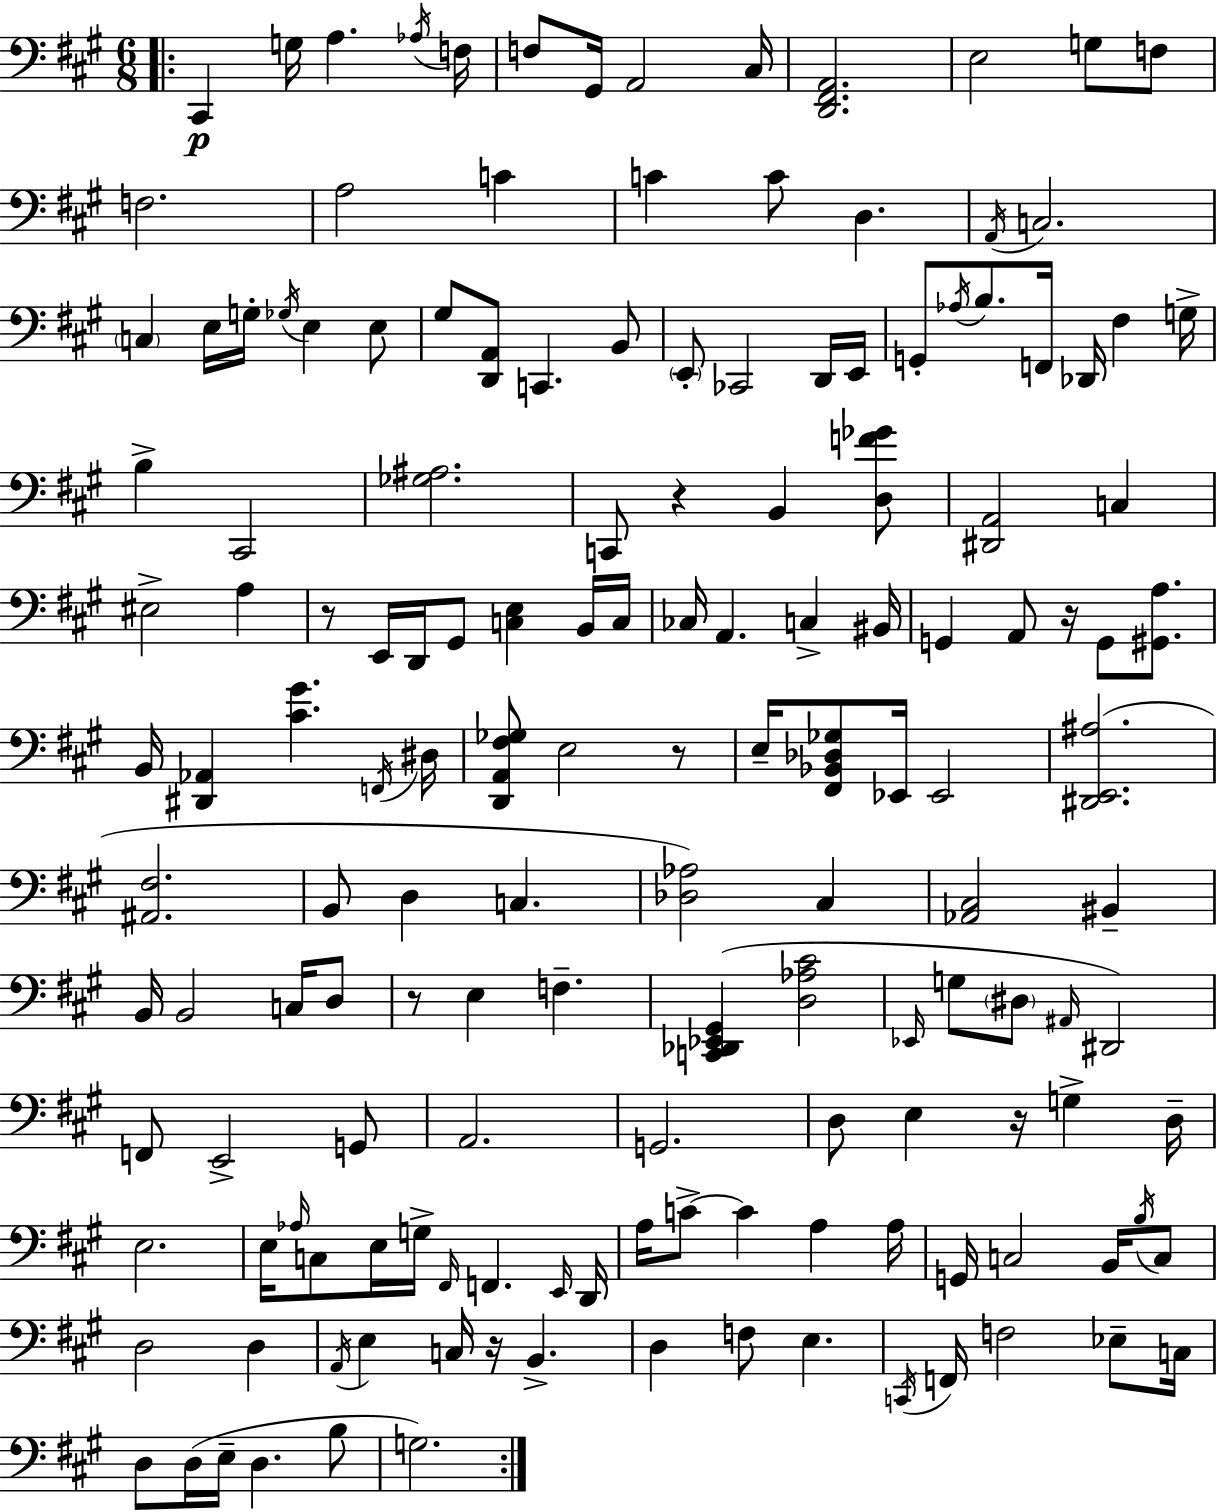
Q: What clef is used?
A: bass